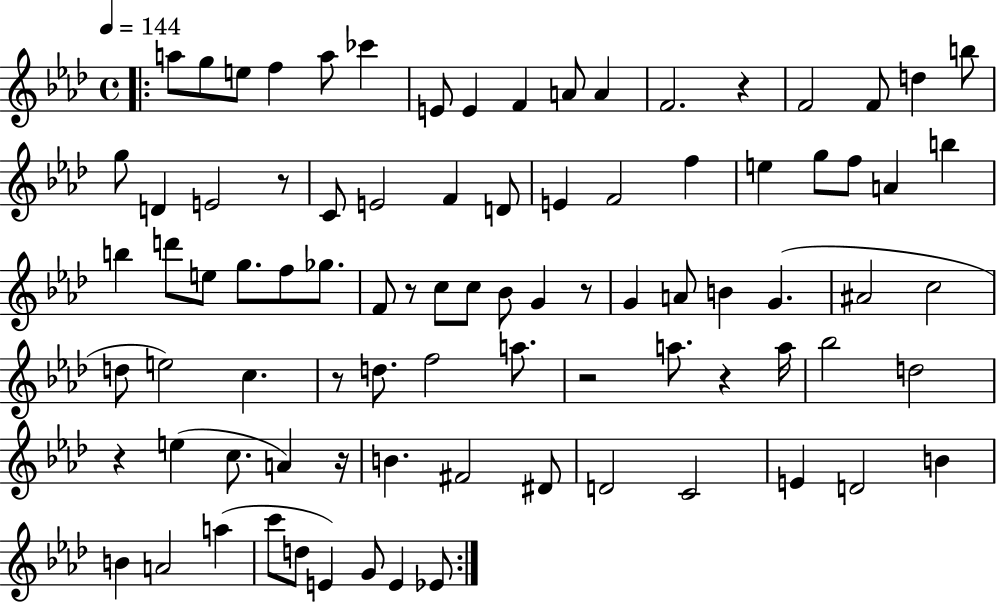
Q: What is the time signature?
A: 4/4